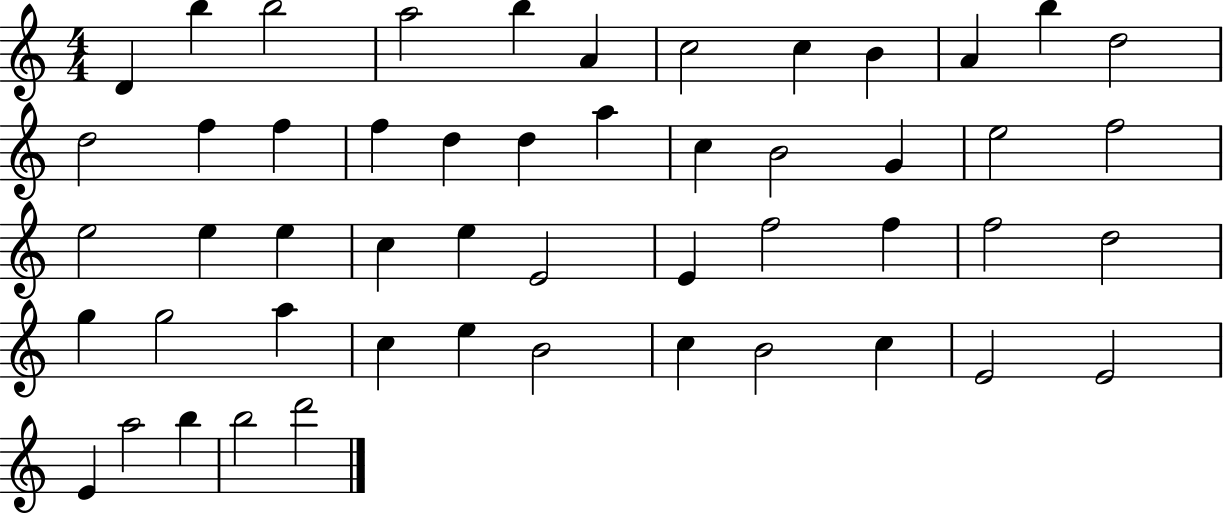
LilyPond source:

{
  \clef treble
  \numericTimeSignature
  \time 4/4
  \key c \major
  d'4 b''4 b''2 | a''2 b''4 a'4 | c''2 c''4 b'4 | a'4 b''4 d''2 | \break d''2 f''4 f''4 | f''4 d''4 d''4 a''4 | c''4 b'2 g'4 | e''2 f''2 | \break e''2 e''4 e''4 | c''4 e''4 e'2 | e'4 f''2 f''4 | f''2 d''2 | \break g''4 g''2 a''4 | c''4 e''4 b'2 | c''4 b'2 c''4 | e'2 e'2 | \break e'4 a''2 b''4 | b''2 d'''2 | \bar "|."
}